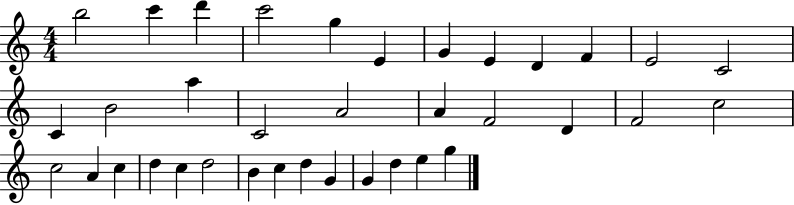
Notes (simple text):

B5/h C6/q D6/q C6/h G5/q E4/q G4/q E4/q D4/q F4/q E4/h C4/h C4/q B4/h A5/q C4/h A4/h A4/q F4/h D4/q F4/h C5/h C5/h A4/q C5/q D5/q C5/q D5/h B4/q C5/q D5/q G4/q G4/q D5/q E5/q G5/q